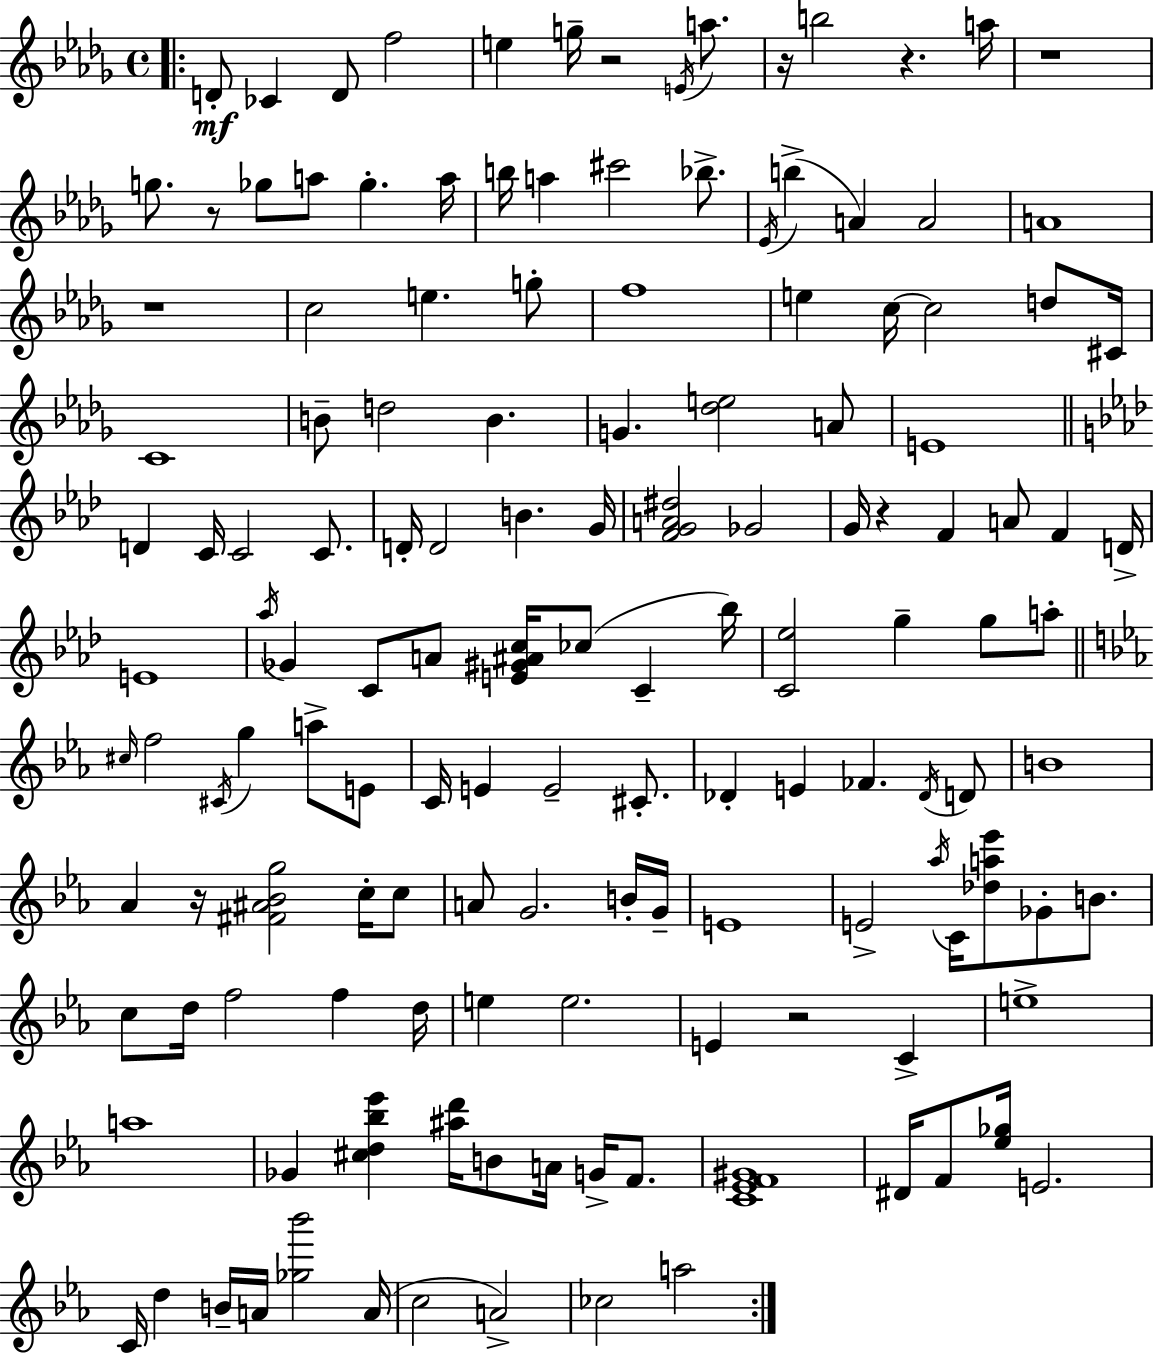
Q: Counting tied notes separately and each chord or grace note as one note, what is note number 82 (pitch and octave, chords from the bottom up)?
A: Fb4